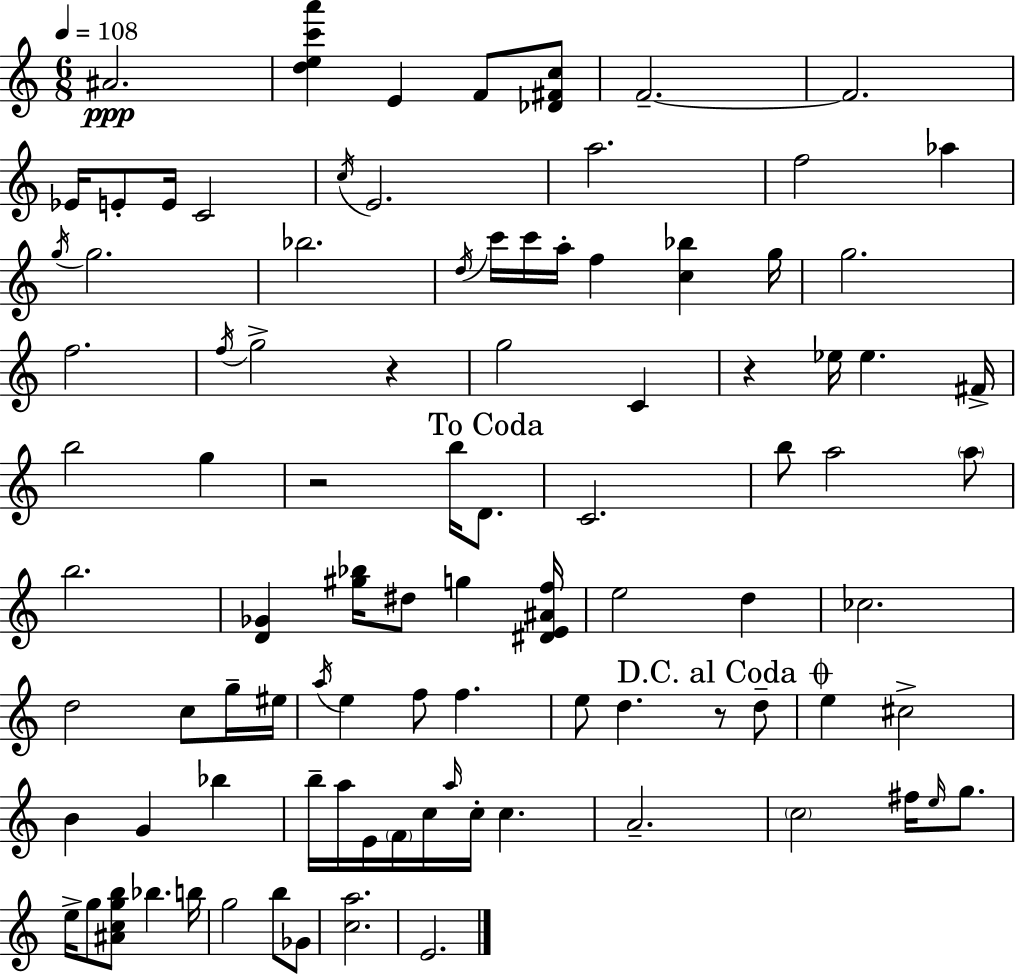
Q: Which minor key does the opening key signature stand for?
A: A minor